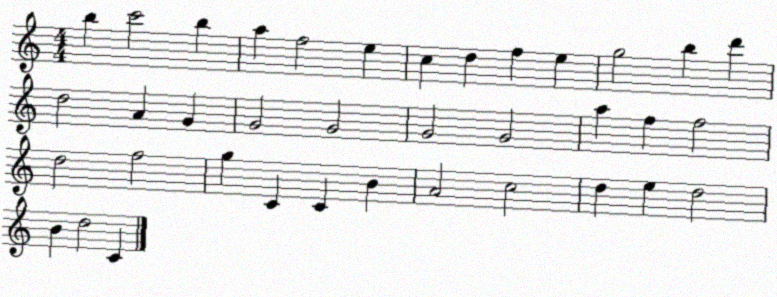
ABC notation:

X:1
T:
M:4/4
L:1/8
K:C
b2 c'4 b2 | a2 f4 e2 | c2 d2 f2 e2 | g4 b2 d'2 |
d4 A2 G2 | G4 G4 | G4 G4 | a2 f2 f4 |
d4 f4 | g2 C2 C2 B2 | A4 c4 | d2 e2 d4 |
B2 d4 C2 |]